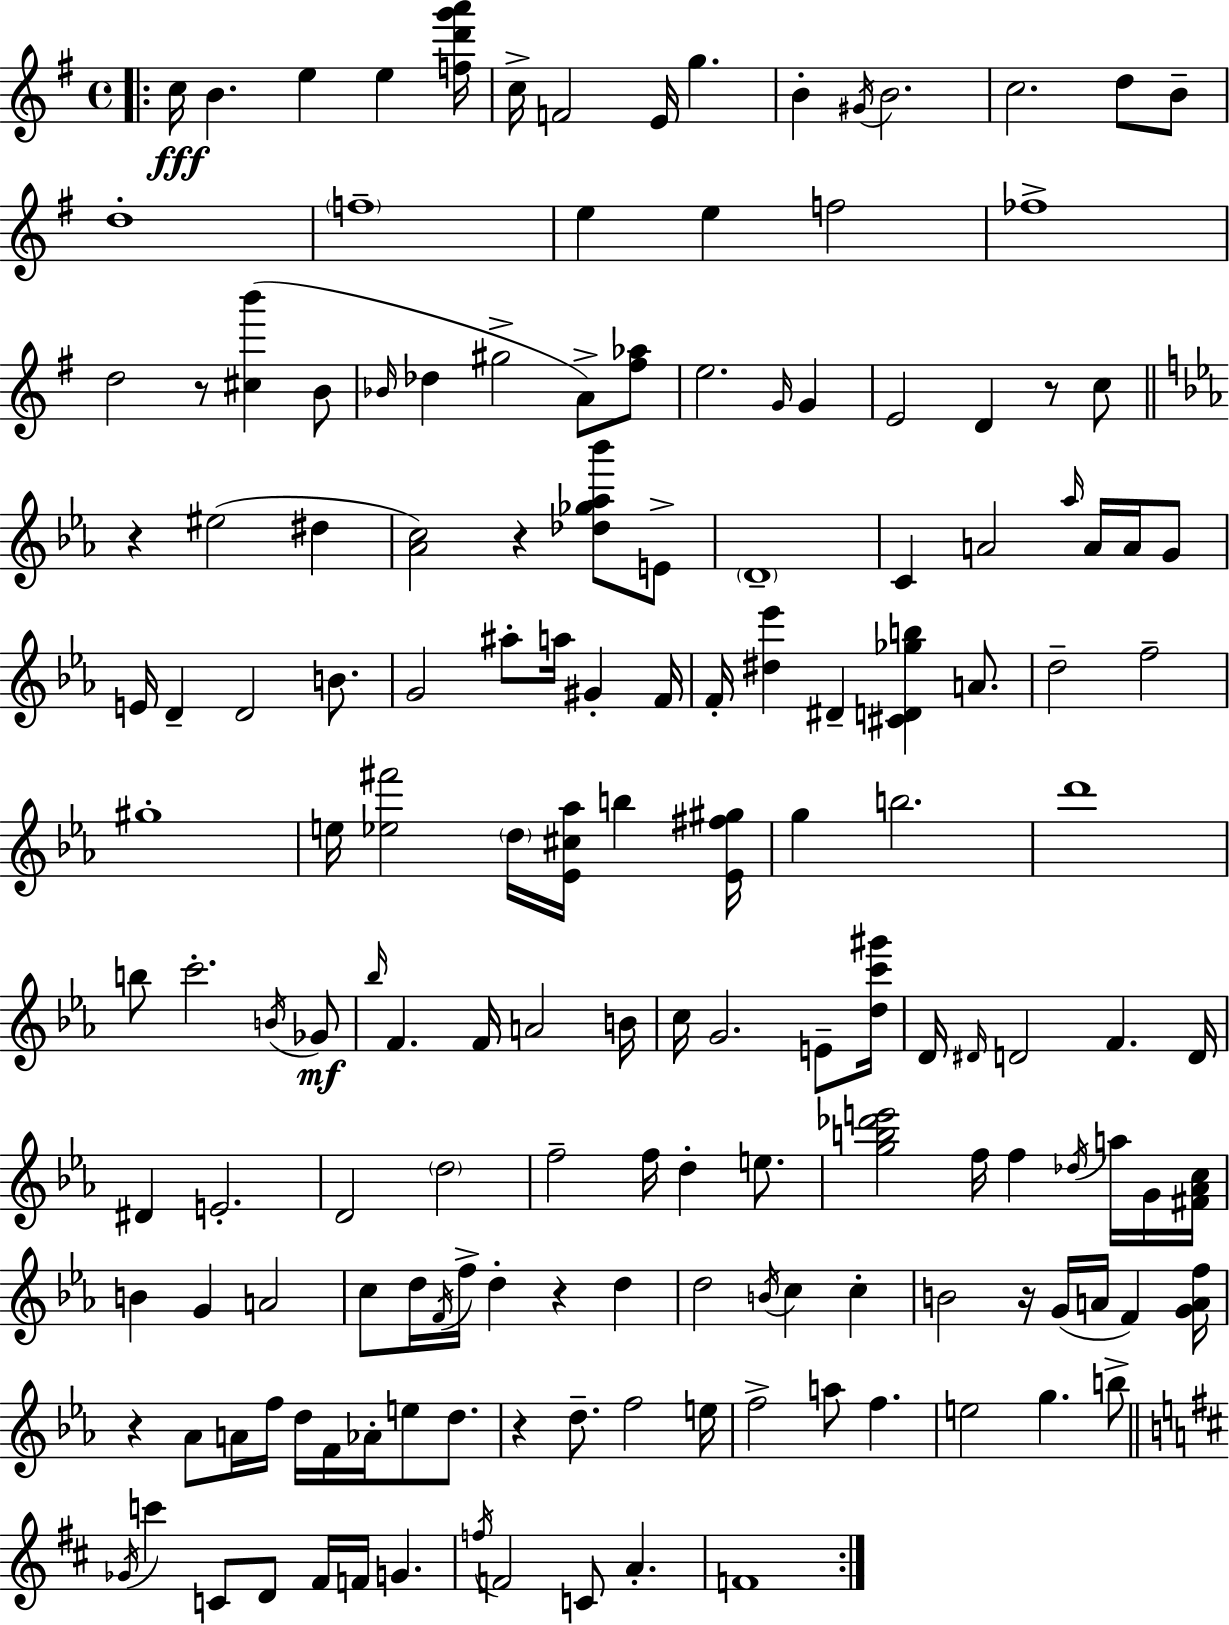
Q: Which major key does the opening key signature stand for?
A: G major